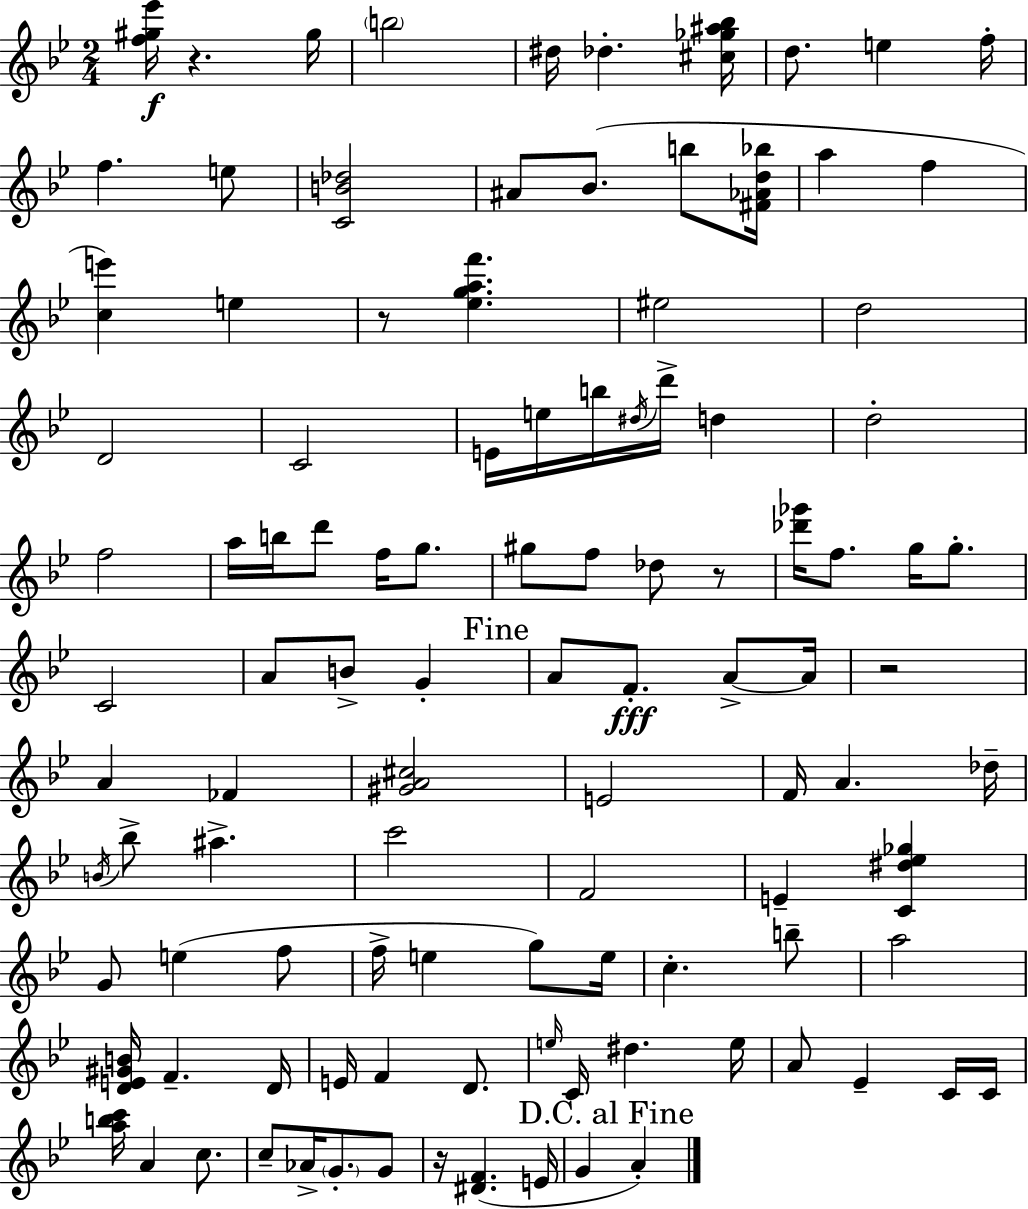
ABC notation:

X:1
T:
M:2/4
L:1/8
K:Gm
!f![f^ge']/2 z3 ^g/2 | =b4 | ^d/2 ._d3 [^c_g^ab]/2 | d3/2 =e2 .f/2 |
f3 =e | [C=B_d]4 | ^A (B3/2 =b [^F_Ad_b]/2 | a2 f2 |
[c=e']2) =e2 | z [egaf']3 | ^e4 | d4 |
D4 | C4 | =E/2 =e/2 =b/2 {/^d/2} !accent!=d'/2 =d2 | .d4 |
f4 | a/2 =b/2 d' f/2 g3/2 | ^g f _d z | [_d'_g']/2 f3/2 =g/2 .=g3/2 |
C4 | A !accent!=B .G2 "^Fine"| A !fff!.F3/2 !accent!A- A/2 | z4 |
A2 _F2 | [^GA^c]4 | =E4 | F/2 A3 !tenuto!_d/2 |
{/=B/2} !accent!_b !accent!^a3 | c'4 | F4 | !tenuto!=E2 [C^d_e_g]2 |
G (=e2 f | !accent!f/2 =e2 g) =e/2 | .c3 !tenuto!=b | a4 |
[D=E^G=B]/2 !tenuto!F3 D/2 | =E/2 F2 D3/2 | {=e/2} C/2 ^d3 =e/2 | A !tenuto!E2 C/2 C/2 |
[a=bc']/2 A2 c3/2 | !tenuto!c !accent!_A/2 .G3/2 G | z/2 ([^DF]3 =E/2 | G2 .A2) "^D.C. al Fine"|]